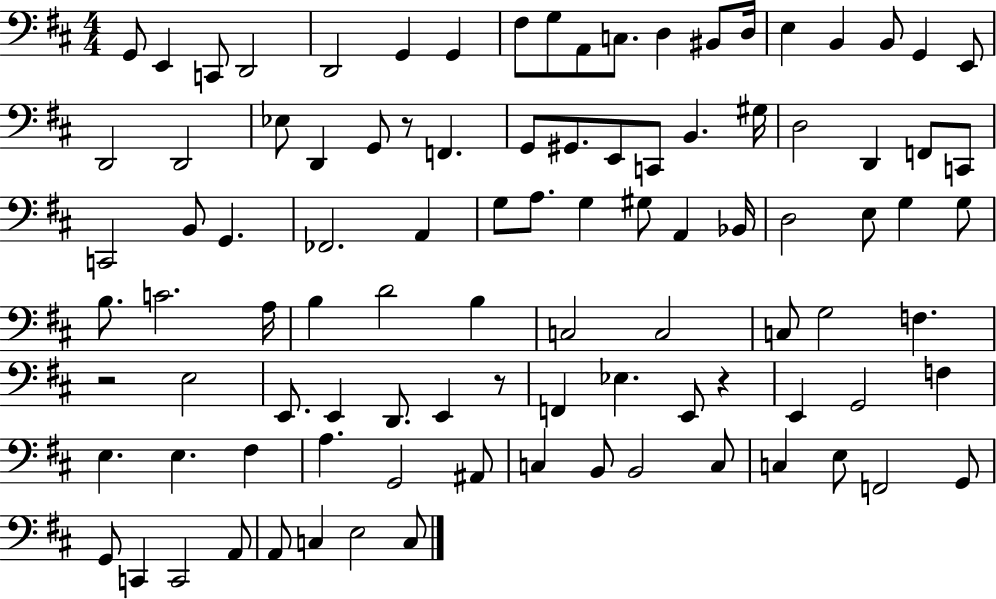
G2/e E2/q C2/e D2/h D2/h G2/q G2/q F#3/e G3/e A2/e C3/e. D3/q B#2/e D3/s E3/q B2/q B2/e G2/q E2/e D2/h D2/h Eb3/e D2/q G2/e R/e F2/q. G2/e G#2/e. E2/e C2/e B2/q. G#3/s D3/h D2/q F2/e C2/e C2/h B2/e G2/q. Fb2/h. A2/q G3/e A3/e. G3/q G#3/e A2/q Bb2/s D3/h E3/e G3/q G3/e B3/e. C4/h. A3/s B3/q D4/h B3/q C3/h C3/h C3/e G3/h F3/q. R/h E3/h E2/e. E2/q D2/e. E2/q R/e F2/q Eb3/q. E2/e R/q E2/q G2/h F3/q E3/q. E3/q. F#3/q A3/q. G2/h A#2/e C3/q B2/e B2/h C3/e C3/q E3/e F2/h G2/e G2/e C2/q C2/h A2/e A2/e C3/q E3/h C3/e